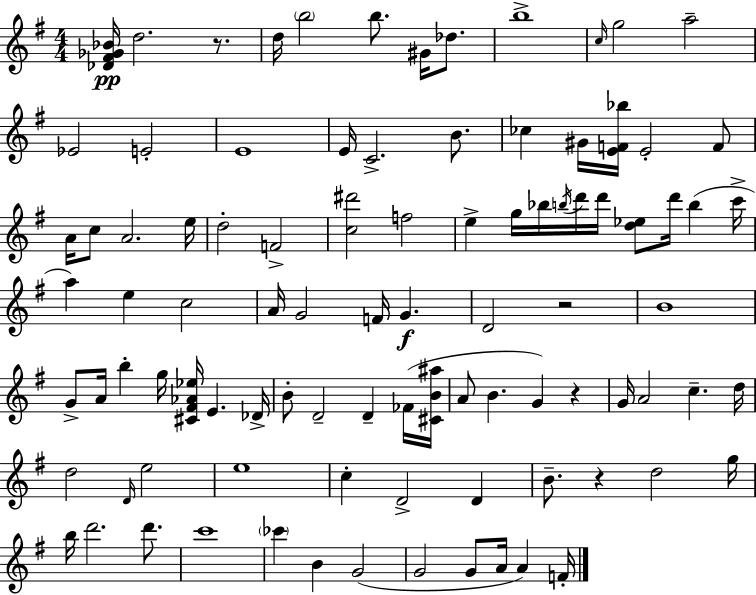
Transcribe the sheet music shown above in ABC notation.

X:1
T:
M:4/4
L:1/8
K:Em
!pp![_DF_G_B]/2 =d6 z3/2 | d/2 b4 b3/2 ^G/2 _d3/2 | !accent!b8 | {c/2} g4 !tenuto!a4 |
_E4 .=E4 | E8 | E/2 !accent!C6 B3/2 | _c2 ^G/2 [E=F_b]/2 .E4 =F |
A/2 c A6 e/2 | .d4 !accent!=F4 | [c^d']4 =f4 | !accent!e2 g/2 _b/2 {/=b/2} d'/2 d'/2 [d_e] d'/2 (=b2 !accent!c'/2 |
a2) e2 c4 | A/2 G4 =F/2 !f!G3 | D4 z4 | B8 |
!accent!G A/2 .b2 g/2 [^CF_A_e]/2 =E3 !accent!_D/2 | .B !tenuto!D4 !tenuto!D2 (_F/2 [^CB^a]/2 | A B3 G2) z2 | G/2 A4 !tenuto!c3 d/2 |
d4 {D/2} e4 | e8 | .c2 !accent!D4 D2 | !tenuto!B3/2 z2 d4 g/2 |
b/2 d'6 d'3/2 | c'8 | _c'2 B2 (G4 | G4 G A/2 A2) .=F/2 |]